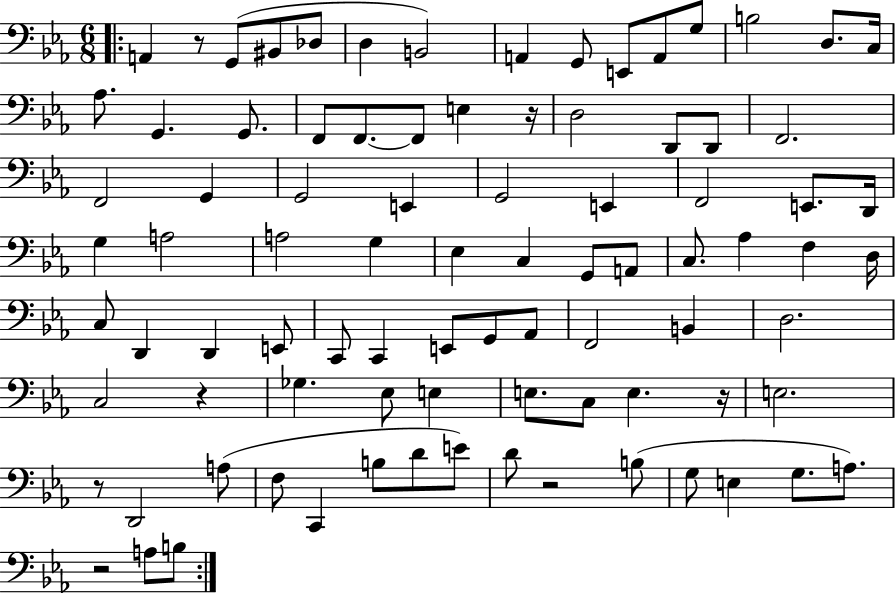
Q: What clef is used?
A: bass